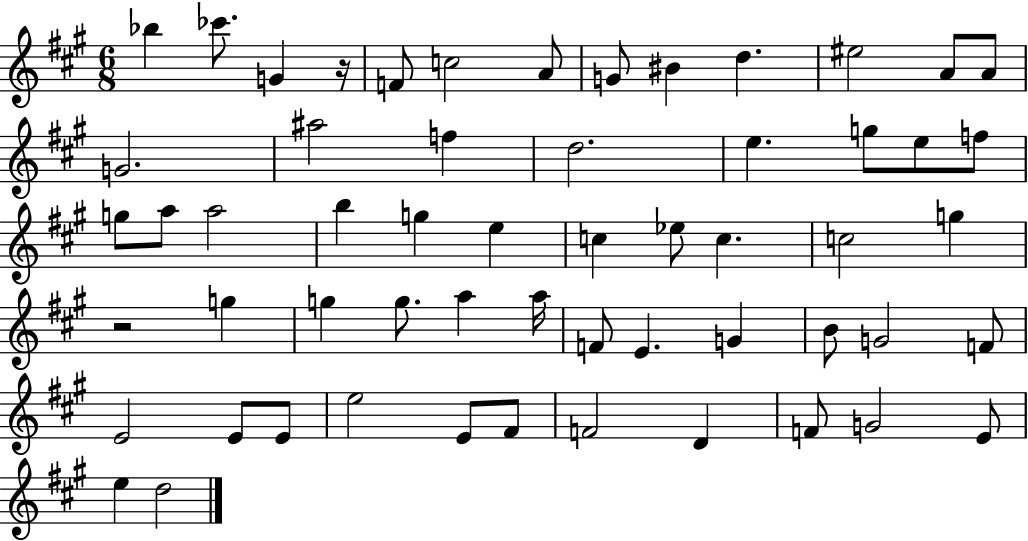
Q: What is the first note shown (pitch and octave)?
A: Bb5